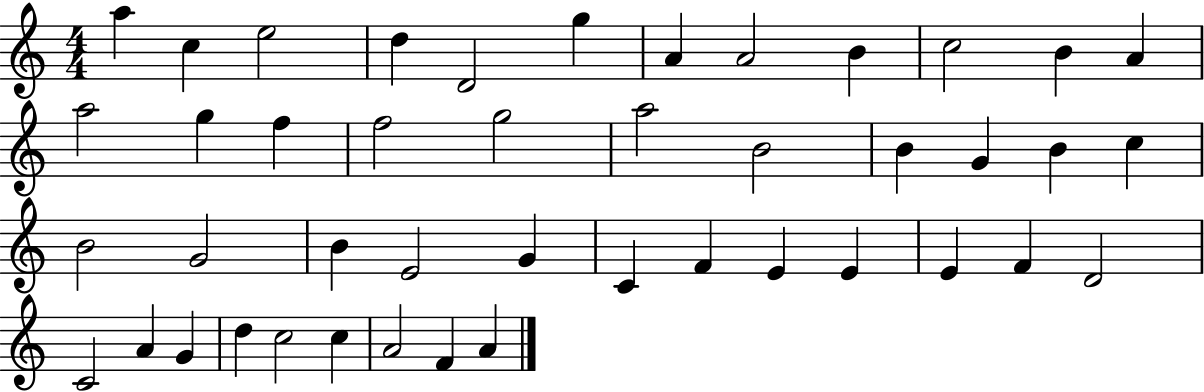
{
  \clef treble
  \numericTimeSignature
  \time 4/4
  \key c \major
  a''4 c''4 e''2 | d''4 d'2 g''4 | a'4 a'2 b'4 | c''2 b'4 a'4 | \break a''2 g''4 f''4 | f''2 g''2 | a''2 b'2 | b'4 g'4 b'4 c''4 | \break b'2 g'2 | b'4 e'2 g'4 | c'4 f'4 e'4 e'4 | e'4 f'4 d'2 | \break c'2 a'4 g'4 | d''4 c''2 c''4 | a'2 f'4 a'4 | \bar "|."
}